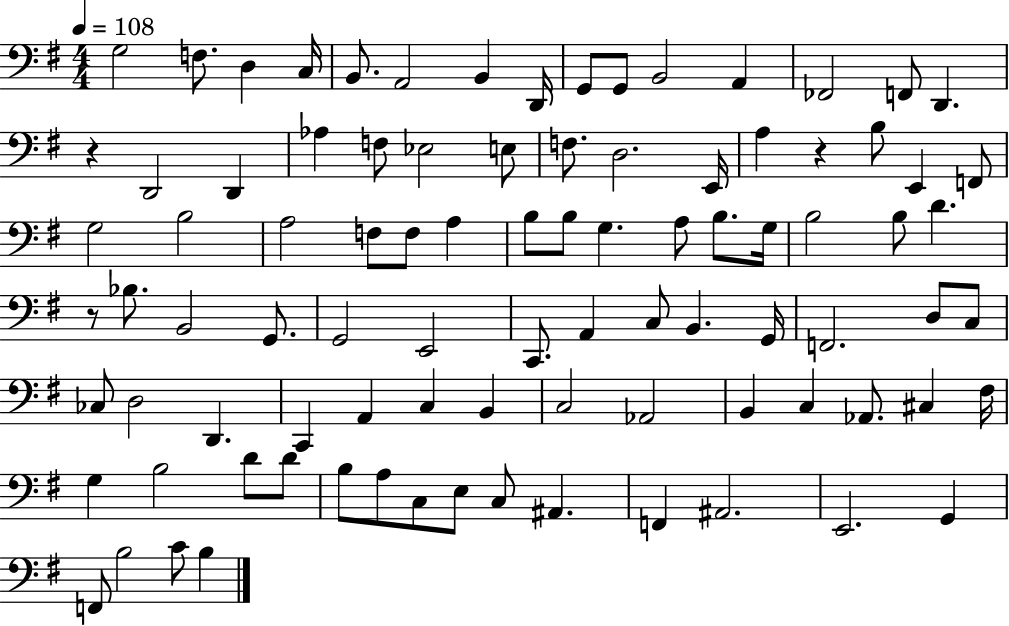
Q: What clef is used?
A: bass